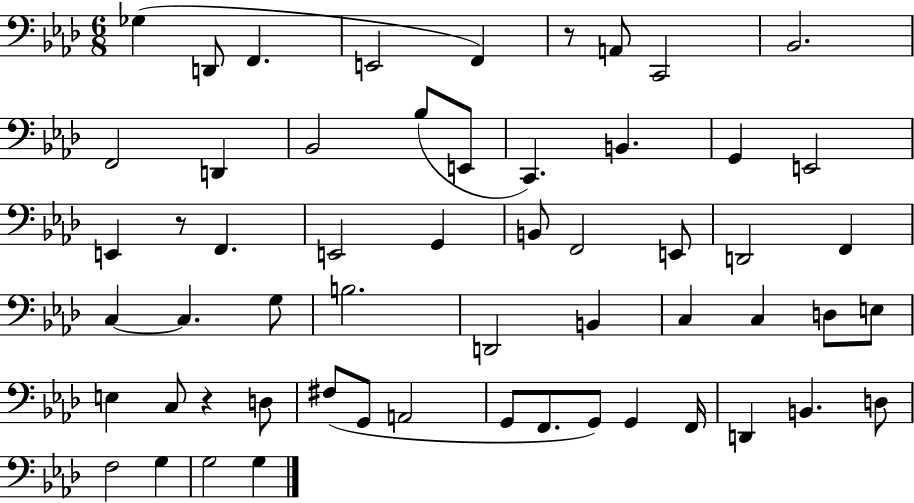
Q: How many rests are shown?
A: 3